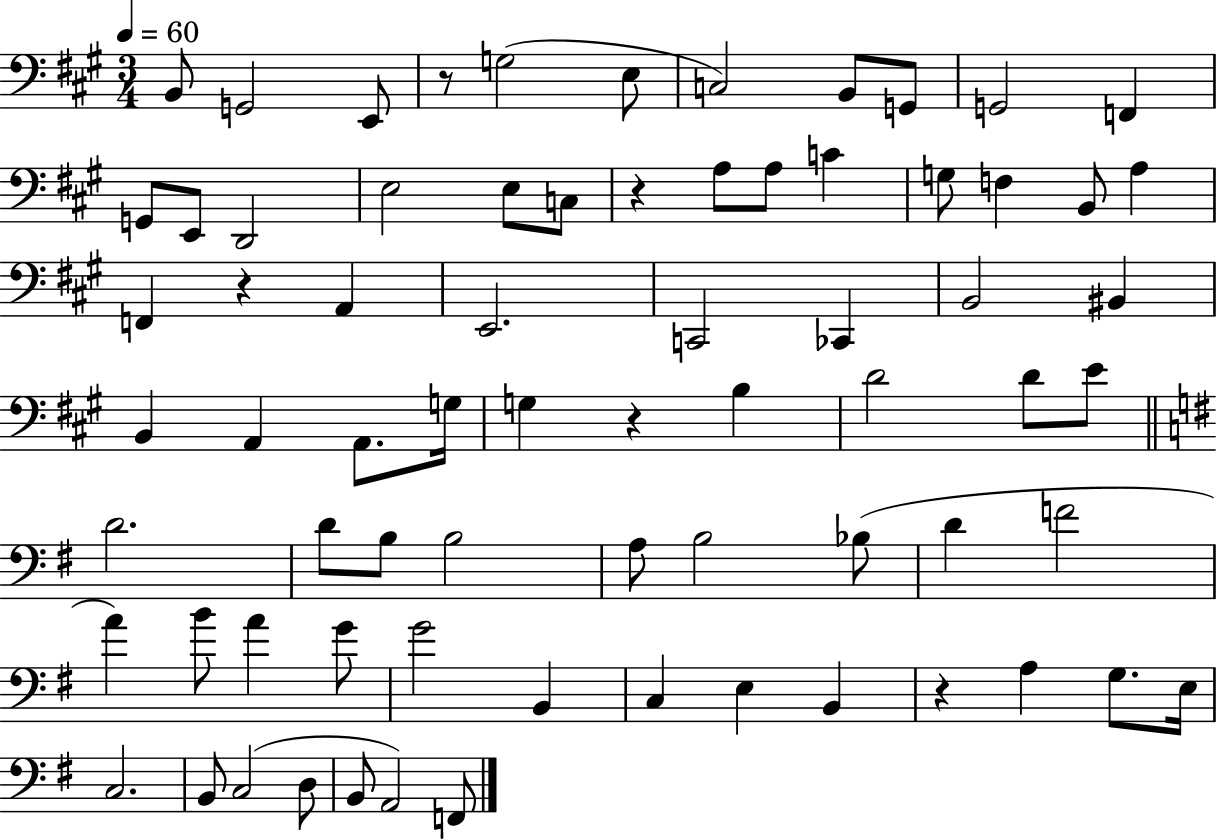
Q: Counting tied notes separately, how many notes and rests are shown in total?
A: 72